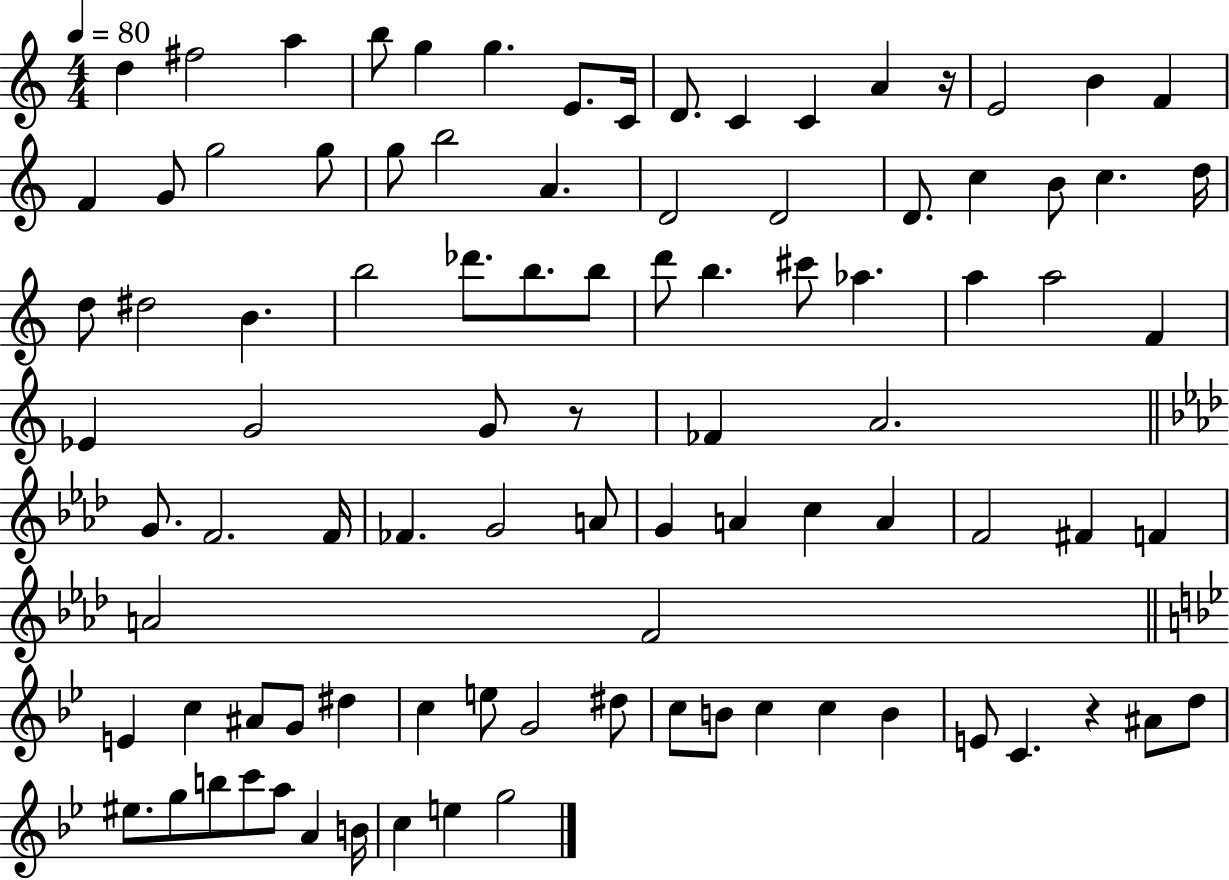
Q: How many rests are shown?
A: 3